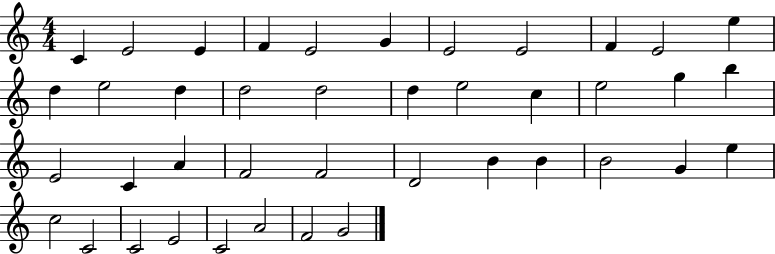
X:1
T:
M:4/4
L:1/8
K:C
C2 E4 E2 | F2 E4 G2 | E4 E4 | F2 E4 e2 |
d2 e4 d2 | d4 d4 | d2 e4 c2 | e4 g2 b2 |
E4 C2 A2 | F4 F4 | D4 B2 B2 | B4 G2 e2 |
c4 C4 | C4 E4 | C4 A4 | F4 G4 |]